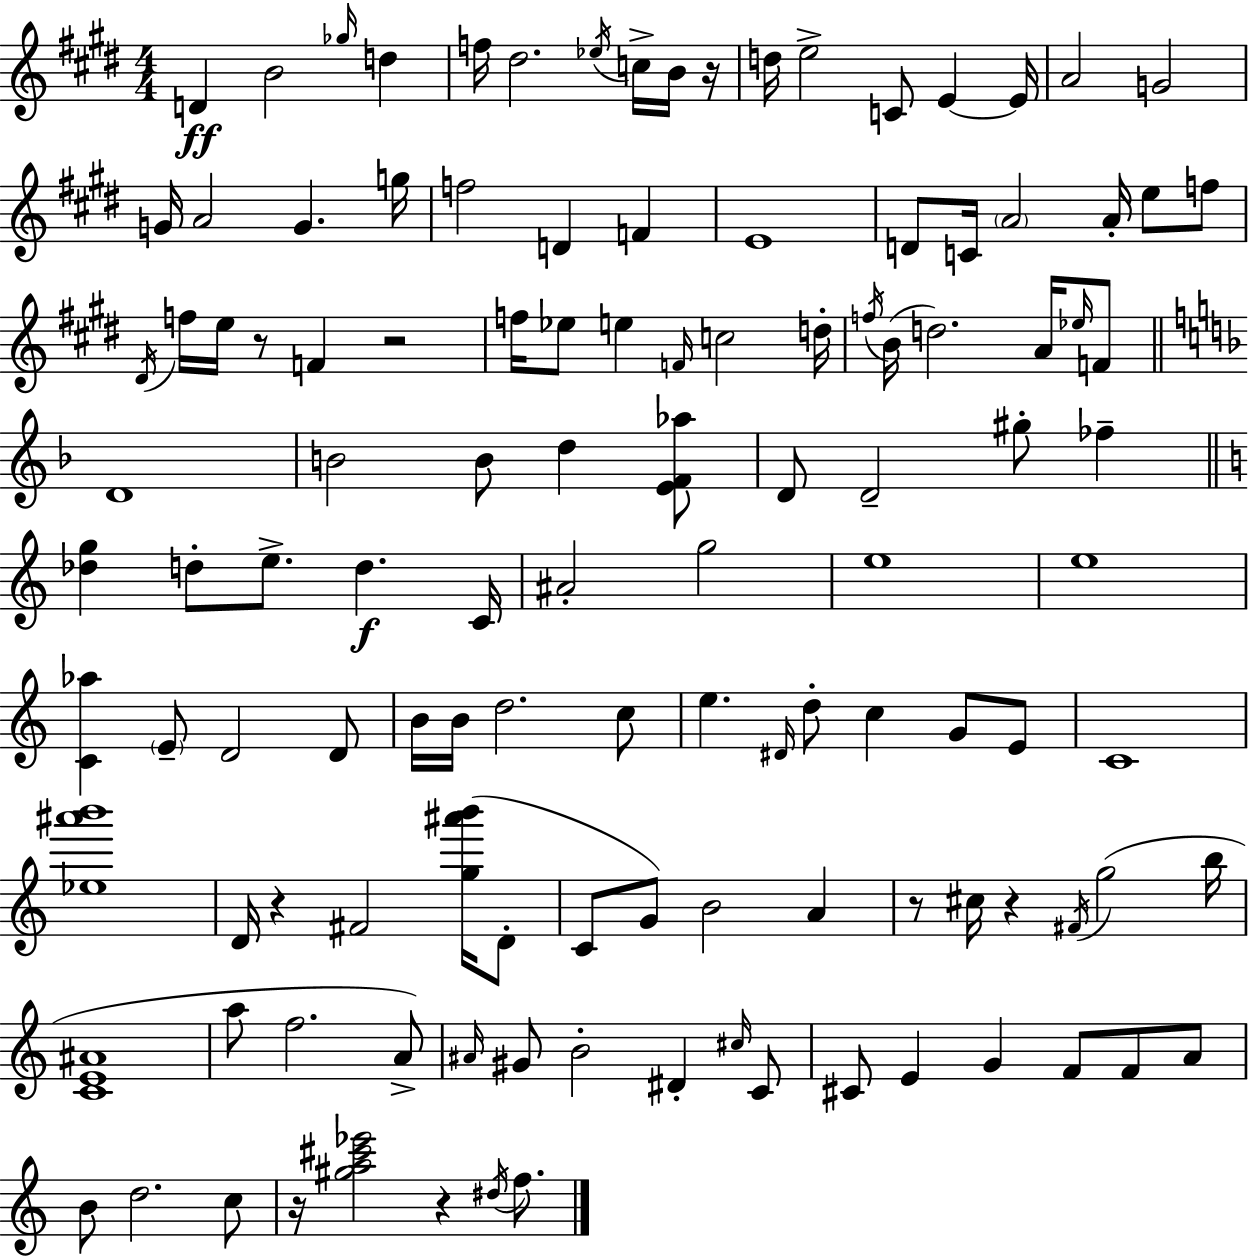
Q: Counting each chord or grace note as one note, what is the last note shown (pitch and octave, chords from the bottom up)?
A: F5